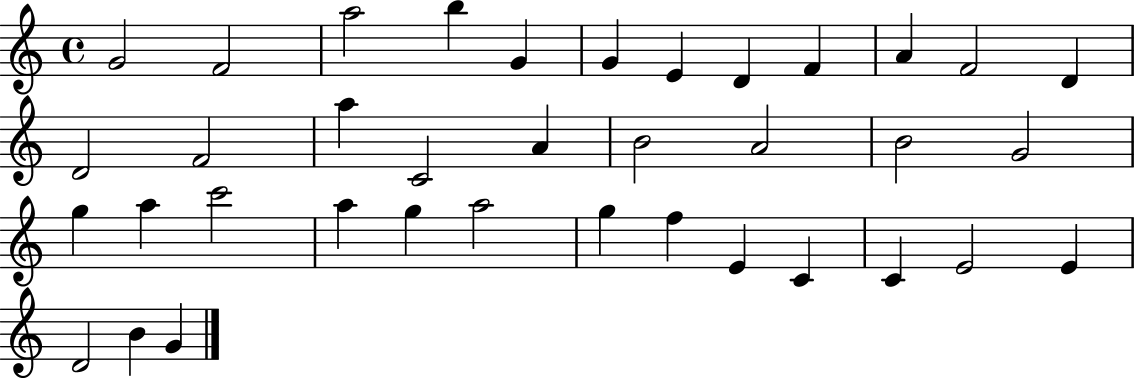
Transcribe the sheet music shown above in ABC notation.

X:1
T:
M:C
L:1/8
K:C
G4 F4 | a4 b2 G2 | G2 E2 D2 F2 | A2 F4 D2 |
D4 F4 | a2 C4 A2 | B4 A4 | B4 G4 |
g2 a2 c'4 | a2 g2 a4 | g2 f2 E2 C2 | C2 E4 E2 |
D4 B2 G2 |]